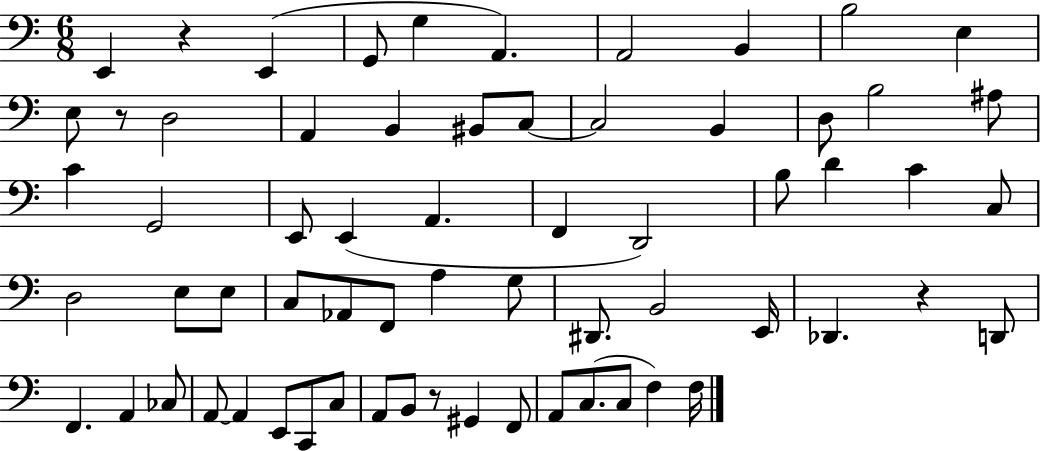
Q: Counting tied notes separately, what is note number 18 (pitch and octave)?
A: D3